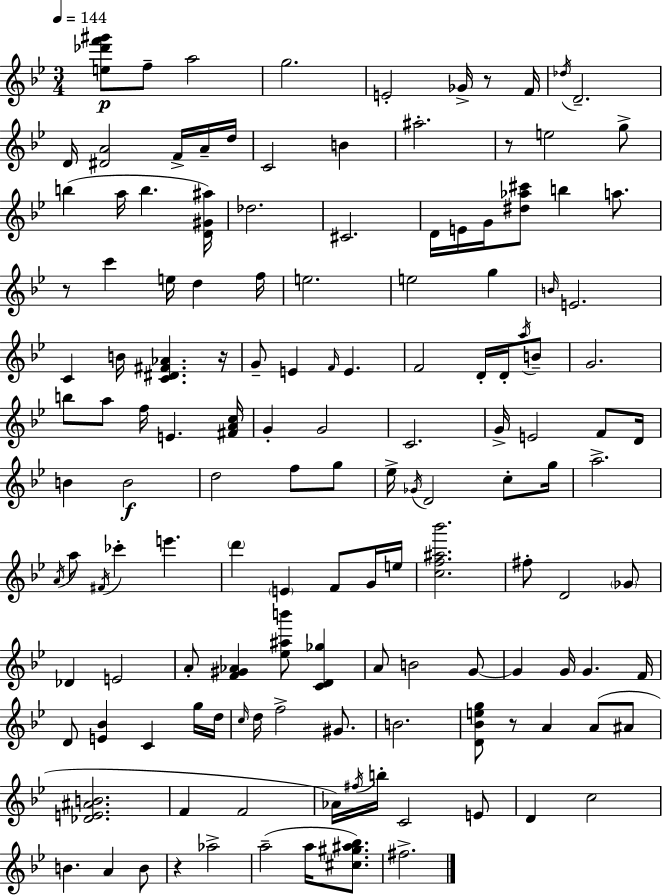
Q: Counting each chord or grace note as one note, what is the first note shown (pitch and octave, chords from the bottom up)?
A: [E5,Db6,F6,G#6]